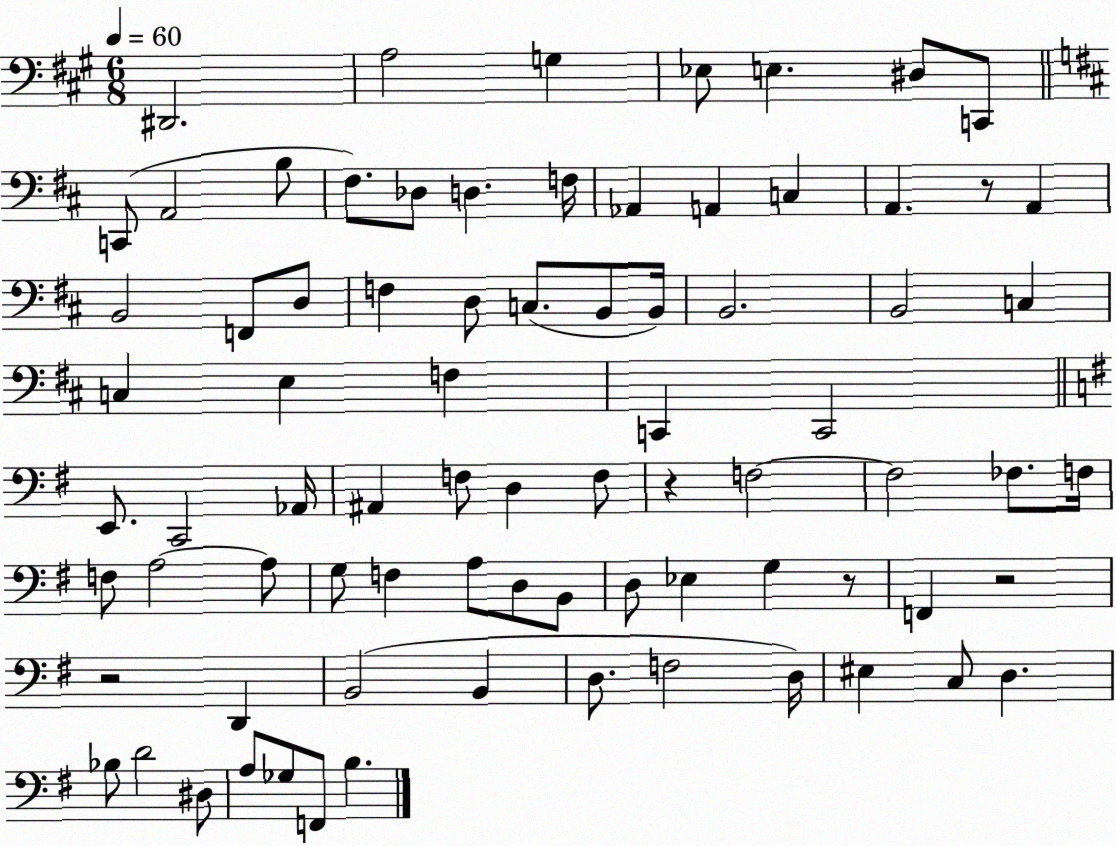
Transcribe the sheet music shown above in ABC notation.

X:1
T:
M:6/8
L:1/8
Q:1/4=60
K:A clef=bass
^D,,6 | A,4 =G,2 | _E, =E,3 ^D, =C,, ||
K:D clef=bass
(=C,, A,,4 B, | F,3/2) _D, =D,3 =F,/2 | _A,,2 =A,,2 =C,2 | A,,3 z A,,2 |
B,,4 =F,, D, | =F,2 D, (=C,3/2 B,, B,,/2) | B,,6 | B,,4 =C,2 |
=C,2 E,2 =F,2 | =C,,2 =C,,4 ||
K:G clef=bass
E,,3/2 C,,4 _A,,/2 | ^A,,2 =F, D,2 =F, | z2 =F,4- | =F,4 _F,3/2 =F,/2 |
=F, A,4- A, | G, =F,2 A, D, B,, | D, _E,2 G,2 z | =F,,2 z4 |
z4 D,,2 | (B,,4 B,,2 | D,3/2 =F,4 D,/2) | ^E,2 C, D,3 |
_B, D4 ^D, | A, _G, =F,, B,3 |]